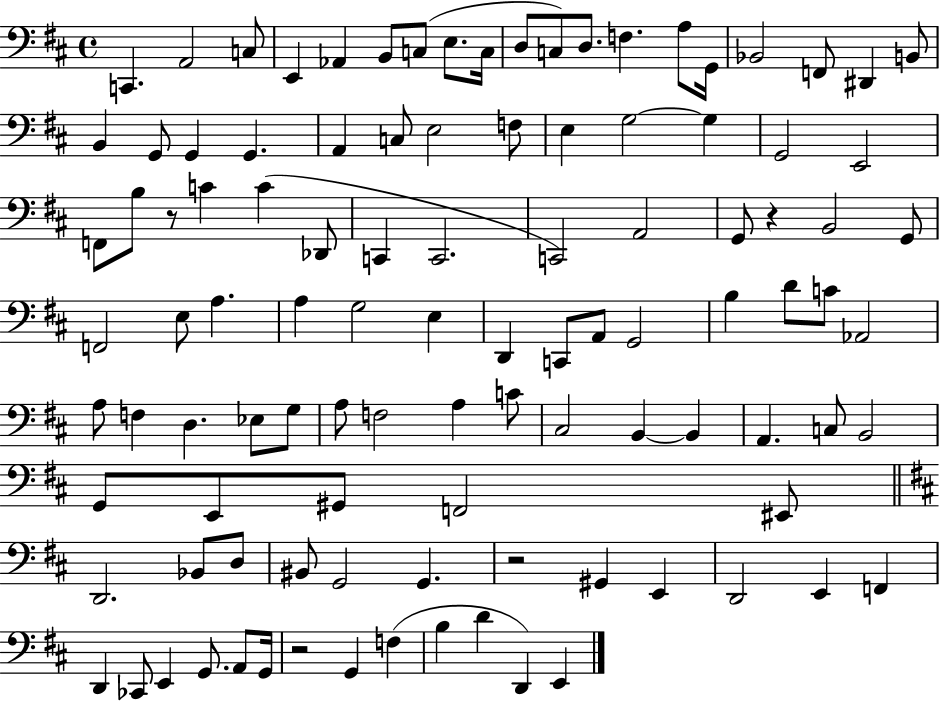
X:1
T:
M:C
L:1/8
K:D clef=bass
=C,,3 A,,4 =C, | E,,2 _A,,2 B,, (=C, E,3/2 =C,/2 | D, =C,) D,3/2 =F,3 A, G,,/2 | _B,,4 =F,, ^D,,2 =B,, |
B,,2 G,, G,,2 G,,3 | A,,2 =C, E,4 =F, | E,2 G,4- G,2 | G,,4 E,,4 |
=F,, B, z =C2 (=C2 _D,, | =C,,2 =C,,6 | =C,,4) A,,4 | G,, z2 B,,4 G,, |
=F,,4 E, A,3 | A,2 G,4 E,2 | D,,2 =C,, A,, G,,4 | B,2 D =C _A,,4 |
A, =F,2 D,3 _E, G, | A, =F,4 A,2 =C | C,4 B,,2- B,,2 | A,,3 =C, B,,4 |
G,, E,, ^G,, =F,,4 ^E,, ||
K:Bm clef=bass
D,,6 _B,, D, | ^B,, G,,4 G,,3 | z4 ^G,,2 E,,2 | D,,4 E,,2 =F,,2 |
D,,2 _C,, E,,2 G,,3/2 A,, G,,/2 | z4 G,,2 (=F,2 | B,2 D2 D,,2) E,,2 |]